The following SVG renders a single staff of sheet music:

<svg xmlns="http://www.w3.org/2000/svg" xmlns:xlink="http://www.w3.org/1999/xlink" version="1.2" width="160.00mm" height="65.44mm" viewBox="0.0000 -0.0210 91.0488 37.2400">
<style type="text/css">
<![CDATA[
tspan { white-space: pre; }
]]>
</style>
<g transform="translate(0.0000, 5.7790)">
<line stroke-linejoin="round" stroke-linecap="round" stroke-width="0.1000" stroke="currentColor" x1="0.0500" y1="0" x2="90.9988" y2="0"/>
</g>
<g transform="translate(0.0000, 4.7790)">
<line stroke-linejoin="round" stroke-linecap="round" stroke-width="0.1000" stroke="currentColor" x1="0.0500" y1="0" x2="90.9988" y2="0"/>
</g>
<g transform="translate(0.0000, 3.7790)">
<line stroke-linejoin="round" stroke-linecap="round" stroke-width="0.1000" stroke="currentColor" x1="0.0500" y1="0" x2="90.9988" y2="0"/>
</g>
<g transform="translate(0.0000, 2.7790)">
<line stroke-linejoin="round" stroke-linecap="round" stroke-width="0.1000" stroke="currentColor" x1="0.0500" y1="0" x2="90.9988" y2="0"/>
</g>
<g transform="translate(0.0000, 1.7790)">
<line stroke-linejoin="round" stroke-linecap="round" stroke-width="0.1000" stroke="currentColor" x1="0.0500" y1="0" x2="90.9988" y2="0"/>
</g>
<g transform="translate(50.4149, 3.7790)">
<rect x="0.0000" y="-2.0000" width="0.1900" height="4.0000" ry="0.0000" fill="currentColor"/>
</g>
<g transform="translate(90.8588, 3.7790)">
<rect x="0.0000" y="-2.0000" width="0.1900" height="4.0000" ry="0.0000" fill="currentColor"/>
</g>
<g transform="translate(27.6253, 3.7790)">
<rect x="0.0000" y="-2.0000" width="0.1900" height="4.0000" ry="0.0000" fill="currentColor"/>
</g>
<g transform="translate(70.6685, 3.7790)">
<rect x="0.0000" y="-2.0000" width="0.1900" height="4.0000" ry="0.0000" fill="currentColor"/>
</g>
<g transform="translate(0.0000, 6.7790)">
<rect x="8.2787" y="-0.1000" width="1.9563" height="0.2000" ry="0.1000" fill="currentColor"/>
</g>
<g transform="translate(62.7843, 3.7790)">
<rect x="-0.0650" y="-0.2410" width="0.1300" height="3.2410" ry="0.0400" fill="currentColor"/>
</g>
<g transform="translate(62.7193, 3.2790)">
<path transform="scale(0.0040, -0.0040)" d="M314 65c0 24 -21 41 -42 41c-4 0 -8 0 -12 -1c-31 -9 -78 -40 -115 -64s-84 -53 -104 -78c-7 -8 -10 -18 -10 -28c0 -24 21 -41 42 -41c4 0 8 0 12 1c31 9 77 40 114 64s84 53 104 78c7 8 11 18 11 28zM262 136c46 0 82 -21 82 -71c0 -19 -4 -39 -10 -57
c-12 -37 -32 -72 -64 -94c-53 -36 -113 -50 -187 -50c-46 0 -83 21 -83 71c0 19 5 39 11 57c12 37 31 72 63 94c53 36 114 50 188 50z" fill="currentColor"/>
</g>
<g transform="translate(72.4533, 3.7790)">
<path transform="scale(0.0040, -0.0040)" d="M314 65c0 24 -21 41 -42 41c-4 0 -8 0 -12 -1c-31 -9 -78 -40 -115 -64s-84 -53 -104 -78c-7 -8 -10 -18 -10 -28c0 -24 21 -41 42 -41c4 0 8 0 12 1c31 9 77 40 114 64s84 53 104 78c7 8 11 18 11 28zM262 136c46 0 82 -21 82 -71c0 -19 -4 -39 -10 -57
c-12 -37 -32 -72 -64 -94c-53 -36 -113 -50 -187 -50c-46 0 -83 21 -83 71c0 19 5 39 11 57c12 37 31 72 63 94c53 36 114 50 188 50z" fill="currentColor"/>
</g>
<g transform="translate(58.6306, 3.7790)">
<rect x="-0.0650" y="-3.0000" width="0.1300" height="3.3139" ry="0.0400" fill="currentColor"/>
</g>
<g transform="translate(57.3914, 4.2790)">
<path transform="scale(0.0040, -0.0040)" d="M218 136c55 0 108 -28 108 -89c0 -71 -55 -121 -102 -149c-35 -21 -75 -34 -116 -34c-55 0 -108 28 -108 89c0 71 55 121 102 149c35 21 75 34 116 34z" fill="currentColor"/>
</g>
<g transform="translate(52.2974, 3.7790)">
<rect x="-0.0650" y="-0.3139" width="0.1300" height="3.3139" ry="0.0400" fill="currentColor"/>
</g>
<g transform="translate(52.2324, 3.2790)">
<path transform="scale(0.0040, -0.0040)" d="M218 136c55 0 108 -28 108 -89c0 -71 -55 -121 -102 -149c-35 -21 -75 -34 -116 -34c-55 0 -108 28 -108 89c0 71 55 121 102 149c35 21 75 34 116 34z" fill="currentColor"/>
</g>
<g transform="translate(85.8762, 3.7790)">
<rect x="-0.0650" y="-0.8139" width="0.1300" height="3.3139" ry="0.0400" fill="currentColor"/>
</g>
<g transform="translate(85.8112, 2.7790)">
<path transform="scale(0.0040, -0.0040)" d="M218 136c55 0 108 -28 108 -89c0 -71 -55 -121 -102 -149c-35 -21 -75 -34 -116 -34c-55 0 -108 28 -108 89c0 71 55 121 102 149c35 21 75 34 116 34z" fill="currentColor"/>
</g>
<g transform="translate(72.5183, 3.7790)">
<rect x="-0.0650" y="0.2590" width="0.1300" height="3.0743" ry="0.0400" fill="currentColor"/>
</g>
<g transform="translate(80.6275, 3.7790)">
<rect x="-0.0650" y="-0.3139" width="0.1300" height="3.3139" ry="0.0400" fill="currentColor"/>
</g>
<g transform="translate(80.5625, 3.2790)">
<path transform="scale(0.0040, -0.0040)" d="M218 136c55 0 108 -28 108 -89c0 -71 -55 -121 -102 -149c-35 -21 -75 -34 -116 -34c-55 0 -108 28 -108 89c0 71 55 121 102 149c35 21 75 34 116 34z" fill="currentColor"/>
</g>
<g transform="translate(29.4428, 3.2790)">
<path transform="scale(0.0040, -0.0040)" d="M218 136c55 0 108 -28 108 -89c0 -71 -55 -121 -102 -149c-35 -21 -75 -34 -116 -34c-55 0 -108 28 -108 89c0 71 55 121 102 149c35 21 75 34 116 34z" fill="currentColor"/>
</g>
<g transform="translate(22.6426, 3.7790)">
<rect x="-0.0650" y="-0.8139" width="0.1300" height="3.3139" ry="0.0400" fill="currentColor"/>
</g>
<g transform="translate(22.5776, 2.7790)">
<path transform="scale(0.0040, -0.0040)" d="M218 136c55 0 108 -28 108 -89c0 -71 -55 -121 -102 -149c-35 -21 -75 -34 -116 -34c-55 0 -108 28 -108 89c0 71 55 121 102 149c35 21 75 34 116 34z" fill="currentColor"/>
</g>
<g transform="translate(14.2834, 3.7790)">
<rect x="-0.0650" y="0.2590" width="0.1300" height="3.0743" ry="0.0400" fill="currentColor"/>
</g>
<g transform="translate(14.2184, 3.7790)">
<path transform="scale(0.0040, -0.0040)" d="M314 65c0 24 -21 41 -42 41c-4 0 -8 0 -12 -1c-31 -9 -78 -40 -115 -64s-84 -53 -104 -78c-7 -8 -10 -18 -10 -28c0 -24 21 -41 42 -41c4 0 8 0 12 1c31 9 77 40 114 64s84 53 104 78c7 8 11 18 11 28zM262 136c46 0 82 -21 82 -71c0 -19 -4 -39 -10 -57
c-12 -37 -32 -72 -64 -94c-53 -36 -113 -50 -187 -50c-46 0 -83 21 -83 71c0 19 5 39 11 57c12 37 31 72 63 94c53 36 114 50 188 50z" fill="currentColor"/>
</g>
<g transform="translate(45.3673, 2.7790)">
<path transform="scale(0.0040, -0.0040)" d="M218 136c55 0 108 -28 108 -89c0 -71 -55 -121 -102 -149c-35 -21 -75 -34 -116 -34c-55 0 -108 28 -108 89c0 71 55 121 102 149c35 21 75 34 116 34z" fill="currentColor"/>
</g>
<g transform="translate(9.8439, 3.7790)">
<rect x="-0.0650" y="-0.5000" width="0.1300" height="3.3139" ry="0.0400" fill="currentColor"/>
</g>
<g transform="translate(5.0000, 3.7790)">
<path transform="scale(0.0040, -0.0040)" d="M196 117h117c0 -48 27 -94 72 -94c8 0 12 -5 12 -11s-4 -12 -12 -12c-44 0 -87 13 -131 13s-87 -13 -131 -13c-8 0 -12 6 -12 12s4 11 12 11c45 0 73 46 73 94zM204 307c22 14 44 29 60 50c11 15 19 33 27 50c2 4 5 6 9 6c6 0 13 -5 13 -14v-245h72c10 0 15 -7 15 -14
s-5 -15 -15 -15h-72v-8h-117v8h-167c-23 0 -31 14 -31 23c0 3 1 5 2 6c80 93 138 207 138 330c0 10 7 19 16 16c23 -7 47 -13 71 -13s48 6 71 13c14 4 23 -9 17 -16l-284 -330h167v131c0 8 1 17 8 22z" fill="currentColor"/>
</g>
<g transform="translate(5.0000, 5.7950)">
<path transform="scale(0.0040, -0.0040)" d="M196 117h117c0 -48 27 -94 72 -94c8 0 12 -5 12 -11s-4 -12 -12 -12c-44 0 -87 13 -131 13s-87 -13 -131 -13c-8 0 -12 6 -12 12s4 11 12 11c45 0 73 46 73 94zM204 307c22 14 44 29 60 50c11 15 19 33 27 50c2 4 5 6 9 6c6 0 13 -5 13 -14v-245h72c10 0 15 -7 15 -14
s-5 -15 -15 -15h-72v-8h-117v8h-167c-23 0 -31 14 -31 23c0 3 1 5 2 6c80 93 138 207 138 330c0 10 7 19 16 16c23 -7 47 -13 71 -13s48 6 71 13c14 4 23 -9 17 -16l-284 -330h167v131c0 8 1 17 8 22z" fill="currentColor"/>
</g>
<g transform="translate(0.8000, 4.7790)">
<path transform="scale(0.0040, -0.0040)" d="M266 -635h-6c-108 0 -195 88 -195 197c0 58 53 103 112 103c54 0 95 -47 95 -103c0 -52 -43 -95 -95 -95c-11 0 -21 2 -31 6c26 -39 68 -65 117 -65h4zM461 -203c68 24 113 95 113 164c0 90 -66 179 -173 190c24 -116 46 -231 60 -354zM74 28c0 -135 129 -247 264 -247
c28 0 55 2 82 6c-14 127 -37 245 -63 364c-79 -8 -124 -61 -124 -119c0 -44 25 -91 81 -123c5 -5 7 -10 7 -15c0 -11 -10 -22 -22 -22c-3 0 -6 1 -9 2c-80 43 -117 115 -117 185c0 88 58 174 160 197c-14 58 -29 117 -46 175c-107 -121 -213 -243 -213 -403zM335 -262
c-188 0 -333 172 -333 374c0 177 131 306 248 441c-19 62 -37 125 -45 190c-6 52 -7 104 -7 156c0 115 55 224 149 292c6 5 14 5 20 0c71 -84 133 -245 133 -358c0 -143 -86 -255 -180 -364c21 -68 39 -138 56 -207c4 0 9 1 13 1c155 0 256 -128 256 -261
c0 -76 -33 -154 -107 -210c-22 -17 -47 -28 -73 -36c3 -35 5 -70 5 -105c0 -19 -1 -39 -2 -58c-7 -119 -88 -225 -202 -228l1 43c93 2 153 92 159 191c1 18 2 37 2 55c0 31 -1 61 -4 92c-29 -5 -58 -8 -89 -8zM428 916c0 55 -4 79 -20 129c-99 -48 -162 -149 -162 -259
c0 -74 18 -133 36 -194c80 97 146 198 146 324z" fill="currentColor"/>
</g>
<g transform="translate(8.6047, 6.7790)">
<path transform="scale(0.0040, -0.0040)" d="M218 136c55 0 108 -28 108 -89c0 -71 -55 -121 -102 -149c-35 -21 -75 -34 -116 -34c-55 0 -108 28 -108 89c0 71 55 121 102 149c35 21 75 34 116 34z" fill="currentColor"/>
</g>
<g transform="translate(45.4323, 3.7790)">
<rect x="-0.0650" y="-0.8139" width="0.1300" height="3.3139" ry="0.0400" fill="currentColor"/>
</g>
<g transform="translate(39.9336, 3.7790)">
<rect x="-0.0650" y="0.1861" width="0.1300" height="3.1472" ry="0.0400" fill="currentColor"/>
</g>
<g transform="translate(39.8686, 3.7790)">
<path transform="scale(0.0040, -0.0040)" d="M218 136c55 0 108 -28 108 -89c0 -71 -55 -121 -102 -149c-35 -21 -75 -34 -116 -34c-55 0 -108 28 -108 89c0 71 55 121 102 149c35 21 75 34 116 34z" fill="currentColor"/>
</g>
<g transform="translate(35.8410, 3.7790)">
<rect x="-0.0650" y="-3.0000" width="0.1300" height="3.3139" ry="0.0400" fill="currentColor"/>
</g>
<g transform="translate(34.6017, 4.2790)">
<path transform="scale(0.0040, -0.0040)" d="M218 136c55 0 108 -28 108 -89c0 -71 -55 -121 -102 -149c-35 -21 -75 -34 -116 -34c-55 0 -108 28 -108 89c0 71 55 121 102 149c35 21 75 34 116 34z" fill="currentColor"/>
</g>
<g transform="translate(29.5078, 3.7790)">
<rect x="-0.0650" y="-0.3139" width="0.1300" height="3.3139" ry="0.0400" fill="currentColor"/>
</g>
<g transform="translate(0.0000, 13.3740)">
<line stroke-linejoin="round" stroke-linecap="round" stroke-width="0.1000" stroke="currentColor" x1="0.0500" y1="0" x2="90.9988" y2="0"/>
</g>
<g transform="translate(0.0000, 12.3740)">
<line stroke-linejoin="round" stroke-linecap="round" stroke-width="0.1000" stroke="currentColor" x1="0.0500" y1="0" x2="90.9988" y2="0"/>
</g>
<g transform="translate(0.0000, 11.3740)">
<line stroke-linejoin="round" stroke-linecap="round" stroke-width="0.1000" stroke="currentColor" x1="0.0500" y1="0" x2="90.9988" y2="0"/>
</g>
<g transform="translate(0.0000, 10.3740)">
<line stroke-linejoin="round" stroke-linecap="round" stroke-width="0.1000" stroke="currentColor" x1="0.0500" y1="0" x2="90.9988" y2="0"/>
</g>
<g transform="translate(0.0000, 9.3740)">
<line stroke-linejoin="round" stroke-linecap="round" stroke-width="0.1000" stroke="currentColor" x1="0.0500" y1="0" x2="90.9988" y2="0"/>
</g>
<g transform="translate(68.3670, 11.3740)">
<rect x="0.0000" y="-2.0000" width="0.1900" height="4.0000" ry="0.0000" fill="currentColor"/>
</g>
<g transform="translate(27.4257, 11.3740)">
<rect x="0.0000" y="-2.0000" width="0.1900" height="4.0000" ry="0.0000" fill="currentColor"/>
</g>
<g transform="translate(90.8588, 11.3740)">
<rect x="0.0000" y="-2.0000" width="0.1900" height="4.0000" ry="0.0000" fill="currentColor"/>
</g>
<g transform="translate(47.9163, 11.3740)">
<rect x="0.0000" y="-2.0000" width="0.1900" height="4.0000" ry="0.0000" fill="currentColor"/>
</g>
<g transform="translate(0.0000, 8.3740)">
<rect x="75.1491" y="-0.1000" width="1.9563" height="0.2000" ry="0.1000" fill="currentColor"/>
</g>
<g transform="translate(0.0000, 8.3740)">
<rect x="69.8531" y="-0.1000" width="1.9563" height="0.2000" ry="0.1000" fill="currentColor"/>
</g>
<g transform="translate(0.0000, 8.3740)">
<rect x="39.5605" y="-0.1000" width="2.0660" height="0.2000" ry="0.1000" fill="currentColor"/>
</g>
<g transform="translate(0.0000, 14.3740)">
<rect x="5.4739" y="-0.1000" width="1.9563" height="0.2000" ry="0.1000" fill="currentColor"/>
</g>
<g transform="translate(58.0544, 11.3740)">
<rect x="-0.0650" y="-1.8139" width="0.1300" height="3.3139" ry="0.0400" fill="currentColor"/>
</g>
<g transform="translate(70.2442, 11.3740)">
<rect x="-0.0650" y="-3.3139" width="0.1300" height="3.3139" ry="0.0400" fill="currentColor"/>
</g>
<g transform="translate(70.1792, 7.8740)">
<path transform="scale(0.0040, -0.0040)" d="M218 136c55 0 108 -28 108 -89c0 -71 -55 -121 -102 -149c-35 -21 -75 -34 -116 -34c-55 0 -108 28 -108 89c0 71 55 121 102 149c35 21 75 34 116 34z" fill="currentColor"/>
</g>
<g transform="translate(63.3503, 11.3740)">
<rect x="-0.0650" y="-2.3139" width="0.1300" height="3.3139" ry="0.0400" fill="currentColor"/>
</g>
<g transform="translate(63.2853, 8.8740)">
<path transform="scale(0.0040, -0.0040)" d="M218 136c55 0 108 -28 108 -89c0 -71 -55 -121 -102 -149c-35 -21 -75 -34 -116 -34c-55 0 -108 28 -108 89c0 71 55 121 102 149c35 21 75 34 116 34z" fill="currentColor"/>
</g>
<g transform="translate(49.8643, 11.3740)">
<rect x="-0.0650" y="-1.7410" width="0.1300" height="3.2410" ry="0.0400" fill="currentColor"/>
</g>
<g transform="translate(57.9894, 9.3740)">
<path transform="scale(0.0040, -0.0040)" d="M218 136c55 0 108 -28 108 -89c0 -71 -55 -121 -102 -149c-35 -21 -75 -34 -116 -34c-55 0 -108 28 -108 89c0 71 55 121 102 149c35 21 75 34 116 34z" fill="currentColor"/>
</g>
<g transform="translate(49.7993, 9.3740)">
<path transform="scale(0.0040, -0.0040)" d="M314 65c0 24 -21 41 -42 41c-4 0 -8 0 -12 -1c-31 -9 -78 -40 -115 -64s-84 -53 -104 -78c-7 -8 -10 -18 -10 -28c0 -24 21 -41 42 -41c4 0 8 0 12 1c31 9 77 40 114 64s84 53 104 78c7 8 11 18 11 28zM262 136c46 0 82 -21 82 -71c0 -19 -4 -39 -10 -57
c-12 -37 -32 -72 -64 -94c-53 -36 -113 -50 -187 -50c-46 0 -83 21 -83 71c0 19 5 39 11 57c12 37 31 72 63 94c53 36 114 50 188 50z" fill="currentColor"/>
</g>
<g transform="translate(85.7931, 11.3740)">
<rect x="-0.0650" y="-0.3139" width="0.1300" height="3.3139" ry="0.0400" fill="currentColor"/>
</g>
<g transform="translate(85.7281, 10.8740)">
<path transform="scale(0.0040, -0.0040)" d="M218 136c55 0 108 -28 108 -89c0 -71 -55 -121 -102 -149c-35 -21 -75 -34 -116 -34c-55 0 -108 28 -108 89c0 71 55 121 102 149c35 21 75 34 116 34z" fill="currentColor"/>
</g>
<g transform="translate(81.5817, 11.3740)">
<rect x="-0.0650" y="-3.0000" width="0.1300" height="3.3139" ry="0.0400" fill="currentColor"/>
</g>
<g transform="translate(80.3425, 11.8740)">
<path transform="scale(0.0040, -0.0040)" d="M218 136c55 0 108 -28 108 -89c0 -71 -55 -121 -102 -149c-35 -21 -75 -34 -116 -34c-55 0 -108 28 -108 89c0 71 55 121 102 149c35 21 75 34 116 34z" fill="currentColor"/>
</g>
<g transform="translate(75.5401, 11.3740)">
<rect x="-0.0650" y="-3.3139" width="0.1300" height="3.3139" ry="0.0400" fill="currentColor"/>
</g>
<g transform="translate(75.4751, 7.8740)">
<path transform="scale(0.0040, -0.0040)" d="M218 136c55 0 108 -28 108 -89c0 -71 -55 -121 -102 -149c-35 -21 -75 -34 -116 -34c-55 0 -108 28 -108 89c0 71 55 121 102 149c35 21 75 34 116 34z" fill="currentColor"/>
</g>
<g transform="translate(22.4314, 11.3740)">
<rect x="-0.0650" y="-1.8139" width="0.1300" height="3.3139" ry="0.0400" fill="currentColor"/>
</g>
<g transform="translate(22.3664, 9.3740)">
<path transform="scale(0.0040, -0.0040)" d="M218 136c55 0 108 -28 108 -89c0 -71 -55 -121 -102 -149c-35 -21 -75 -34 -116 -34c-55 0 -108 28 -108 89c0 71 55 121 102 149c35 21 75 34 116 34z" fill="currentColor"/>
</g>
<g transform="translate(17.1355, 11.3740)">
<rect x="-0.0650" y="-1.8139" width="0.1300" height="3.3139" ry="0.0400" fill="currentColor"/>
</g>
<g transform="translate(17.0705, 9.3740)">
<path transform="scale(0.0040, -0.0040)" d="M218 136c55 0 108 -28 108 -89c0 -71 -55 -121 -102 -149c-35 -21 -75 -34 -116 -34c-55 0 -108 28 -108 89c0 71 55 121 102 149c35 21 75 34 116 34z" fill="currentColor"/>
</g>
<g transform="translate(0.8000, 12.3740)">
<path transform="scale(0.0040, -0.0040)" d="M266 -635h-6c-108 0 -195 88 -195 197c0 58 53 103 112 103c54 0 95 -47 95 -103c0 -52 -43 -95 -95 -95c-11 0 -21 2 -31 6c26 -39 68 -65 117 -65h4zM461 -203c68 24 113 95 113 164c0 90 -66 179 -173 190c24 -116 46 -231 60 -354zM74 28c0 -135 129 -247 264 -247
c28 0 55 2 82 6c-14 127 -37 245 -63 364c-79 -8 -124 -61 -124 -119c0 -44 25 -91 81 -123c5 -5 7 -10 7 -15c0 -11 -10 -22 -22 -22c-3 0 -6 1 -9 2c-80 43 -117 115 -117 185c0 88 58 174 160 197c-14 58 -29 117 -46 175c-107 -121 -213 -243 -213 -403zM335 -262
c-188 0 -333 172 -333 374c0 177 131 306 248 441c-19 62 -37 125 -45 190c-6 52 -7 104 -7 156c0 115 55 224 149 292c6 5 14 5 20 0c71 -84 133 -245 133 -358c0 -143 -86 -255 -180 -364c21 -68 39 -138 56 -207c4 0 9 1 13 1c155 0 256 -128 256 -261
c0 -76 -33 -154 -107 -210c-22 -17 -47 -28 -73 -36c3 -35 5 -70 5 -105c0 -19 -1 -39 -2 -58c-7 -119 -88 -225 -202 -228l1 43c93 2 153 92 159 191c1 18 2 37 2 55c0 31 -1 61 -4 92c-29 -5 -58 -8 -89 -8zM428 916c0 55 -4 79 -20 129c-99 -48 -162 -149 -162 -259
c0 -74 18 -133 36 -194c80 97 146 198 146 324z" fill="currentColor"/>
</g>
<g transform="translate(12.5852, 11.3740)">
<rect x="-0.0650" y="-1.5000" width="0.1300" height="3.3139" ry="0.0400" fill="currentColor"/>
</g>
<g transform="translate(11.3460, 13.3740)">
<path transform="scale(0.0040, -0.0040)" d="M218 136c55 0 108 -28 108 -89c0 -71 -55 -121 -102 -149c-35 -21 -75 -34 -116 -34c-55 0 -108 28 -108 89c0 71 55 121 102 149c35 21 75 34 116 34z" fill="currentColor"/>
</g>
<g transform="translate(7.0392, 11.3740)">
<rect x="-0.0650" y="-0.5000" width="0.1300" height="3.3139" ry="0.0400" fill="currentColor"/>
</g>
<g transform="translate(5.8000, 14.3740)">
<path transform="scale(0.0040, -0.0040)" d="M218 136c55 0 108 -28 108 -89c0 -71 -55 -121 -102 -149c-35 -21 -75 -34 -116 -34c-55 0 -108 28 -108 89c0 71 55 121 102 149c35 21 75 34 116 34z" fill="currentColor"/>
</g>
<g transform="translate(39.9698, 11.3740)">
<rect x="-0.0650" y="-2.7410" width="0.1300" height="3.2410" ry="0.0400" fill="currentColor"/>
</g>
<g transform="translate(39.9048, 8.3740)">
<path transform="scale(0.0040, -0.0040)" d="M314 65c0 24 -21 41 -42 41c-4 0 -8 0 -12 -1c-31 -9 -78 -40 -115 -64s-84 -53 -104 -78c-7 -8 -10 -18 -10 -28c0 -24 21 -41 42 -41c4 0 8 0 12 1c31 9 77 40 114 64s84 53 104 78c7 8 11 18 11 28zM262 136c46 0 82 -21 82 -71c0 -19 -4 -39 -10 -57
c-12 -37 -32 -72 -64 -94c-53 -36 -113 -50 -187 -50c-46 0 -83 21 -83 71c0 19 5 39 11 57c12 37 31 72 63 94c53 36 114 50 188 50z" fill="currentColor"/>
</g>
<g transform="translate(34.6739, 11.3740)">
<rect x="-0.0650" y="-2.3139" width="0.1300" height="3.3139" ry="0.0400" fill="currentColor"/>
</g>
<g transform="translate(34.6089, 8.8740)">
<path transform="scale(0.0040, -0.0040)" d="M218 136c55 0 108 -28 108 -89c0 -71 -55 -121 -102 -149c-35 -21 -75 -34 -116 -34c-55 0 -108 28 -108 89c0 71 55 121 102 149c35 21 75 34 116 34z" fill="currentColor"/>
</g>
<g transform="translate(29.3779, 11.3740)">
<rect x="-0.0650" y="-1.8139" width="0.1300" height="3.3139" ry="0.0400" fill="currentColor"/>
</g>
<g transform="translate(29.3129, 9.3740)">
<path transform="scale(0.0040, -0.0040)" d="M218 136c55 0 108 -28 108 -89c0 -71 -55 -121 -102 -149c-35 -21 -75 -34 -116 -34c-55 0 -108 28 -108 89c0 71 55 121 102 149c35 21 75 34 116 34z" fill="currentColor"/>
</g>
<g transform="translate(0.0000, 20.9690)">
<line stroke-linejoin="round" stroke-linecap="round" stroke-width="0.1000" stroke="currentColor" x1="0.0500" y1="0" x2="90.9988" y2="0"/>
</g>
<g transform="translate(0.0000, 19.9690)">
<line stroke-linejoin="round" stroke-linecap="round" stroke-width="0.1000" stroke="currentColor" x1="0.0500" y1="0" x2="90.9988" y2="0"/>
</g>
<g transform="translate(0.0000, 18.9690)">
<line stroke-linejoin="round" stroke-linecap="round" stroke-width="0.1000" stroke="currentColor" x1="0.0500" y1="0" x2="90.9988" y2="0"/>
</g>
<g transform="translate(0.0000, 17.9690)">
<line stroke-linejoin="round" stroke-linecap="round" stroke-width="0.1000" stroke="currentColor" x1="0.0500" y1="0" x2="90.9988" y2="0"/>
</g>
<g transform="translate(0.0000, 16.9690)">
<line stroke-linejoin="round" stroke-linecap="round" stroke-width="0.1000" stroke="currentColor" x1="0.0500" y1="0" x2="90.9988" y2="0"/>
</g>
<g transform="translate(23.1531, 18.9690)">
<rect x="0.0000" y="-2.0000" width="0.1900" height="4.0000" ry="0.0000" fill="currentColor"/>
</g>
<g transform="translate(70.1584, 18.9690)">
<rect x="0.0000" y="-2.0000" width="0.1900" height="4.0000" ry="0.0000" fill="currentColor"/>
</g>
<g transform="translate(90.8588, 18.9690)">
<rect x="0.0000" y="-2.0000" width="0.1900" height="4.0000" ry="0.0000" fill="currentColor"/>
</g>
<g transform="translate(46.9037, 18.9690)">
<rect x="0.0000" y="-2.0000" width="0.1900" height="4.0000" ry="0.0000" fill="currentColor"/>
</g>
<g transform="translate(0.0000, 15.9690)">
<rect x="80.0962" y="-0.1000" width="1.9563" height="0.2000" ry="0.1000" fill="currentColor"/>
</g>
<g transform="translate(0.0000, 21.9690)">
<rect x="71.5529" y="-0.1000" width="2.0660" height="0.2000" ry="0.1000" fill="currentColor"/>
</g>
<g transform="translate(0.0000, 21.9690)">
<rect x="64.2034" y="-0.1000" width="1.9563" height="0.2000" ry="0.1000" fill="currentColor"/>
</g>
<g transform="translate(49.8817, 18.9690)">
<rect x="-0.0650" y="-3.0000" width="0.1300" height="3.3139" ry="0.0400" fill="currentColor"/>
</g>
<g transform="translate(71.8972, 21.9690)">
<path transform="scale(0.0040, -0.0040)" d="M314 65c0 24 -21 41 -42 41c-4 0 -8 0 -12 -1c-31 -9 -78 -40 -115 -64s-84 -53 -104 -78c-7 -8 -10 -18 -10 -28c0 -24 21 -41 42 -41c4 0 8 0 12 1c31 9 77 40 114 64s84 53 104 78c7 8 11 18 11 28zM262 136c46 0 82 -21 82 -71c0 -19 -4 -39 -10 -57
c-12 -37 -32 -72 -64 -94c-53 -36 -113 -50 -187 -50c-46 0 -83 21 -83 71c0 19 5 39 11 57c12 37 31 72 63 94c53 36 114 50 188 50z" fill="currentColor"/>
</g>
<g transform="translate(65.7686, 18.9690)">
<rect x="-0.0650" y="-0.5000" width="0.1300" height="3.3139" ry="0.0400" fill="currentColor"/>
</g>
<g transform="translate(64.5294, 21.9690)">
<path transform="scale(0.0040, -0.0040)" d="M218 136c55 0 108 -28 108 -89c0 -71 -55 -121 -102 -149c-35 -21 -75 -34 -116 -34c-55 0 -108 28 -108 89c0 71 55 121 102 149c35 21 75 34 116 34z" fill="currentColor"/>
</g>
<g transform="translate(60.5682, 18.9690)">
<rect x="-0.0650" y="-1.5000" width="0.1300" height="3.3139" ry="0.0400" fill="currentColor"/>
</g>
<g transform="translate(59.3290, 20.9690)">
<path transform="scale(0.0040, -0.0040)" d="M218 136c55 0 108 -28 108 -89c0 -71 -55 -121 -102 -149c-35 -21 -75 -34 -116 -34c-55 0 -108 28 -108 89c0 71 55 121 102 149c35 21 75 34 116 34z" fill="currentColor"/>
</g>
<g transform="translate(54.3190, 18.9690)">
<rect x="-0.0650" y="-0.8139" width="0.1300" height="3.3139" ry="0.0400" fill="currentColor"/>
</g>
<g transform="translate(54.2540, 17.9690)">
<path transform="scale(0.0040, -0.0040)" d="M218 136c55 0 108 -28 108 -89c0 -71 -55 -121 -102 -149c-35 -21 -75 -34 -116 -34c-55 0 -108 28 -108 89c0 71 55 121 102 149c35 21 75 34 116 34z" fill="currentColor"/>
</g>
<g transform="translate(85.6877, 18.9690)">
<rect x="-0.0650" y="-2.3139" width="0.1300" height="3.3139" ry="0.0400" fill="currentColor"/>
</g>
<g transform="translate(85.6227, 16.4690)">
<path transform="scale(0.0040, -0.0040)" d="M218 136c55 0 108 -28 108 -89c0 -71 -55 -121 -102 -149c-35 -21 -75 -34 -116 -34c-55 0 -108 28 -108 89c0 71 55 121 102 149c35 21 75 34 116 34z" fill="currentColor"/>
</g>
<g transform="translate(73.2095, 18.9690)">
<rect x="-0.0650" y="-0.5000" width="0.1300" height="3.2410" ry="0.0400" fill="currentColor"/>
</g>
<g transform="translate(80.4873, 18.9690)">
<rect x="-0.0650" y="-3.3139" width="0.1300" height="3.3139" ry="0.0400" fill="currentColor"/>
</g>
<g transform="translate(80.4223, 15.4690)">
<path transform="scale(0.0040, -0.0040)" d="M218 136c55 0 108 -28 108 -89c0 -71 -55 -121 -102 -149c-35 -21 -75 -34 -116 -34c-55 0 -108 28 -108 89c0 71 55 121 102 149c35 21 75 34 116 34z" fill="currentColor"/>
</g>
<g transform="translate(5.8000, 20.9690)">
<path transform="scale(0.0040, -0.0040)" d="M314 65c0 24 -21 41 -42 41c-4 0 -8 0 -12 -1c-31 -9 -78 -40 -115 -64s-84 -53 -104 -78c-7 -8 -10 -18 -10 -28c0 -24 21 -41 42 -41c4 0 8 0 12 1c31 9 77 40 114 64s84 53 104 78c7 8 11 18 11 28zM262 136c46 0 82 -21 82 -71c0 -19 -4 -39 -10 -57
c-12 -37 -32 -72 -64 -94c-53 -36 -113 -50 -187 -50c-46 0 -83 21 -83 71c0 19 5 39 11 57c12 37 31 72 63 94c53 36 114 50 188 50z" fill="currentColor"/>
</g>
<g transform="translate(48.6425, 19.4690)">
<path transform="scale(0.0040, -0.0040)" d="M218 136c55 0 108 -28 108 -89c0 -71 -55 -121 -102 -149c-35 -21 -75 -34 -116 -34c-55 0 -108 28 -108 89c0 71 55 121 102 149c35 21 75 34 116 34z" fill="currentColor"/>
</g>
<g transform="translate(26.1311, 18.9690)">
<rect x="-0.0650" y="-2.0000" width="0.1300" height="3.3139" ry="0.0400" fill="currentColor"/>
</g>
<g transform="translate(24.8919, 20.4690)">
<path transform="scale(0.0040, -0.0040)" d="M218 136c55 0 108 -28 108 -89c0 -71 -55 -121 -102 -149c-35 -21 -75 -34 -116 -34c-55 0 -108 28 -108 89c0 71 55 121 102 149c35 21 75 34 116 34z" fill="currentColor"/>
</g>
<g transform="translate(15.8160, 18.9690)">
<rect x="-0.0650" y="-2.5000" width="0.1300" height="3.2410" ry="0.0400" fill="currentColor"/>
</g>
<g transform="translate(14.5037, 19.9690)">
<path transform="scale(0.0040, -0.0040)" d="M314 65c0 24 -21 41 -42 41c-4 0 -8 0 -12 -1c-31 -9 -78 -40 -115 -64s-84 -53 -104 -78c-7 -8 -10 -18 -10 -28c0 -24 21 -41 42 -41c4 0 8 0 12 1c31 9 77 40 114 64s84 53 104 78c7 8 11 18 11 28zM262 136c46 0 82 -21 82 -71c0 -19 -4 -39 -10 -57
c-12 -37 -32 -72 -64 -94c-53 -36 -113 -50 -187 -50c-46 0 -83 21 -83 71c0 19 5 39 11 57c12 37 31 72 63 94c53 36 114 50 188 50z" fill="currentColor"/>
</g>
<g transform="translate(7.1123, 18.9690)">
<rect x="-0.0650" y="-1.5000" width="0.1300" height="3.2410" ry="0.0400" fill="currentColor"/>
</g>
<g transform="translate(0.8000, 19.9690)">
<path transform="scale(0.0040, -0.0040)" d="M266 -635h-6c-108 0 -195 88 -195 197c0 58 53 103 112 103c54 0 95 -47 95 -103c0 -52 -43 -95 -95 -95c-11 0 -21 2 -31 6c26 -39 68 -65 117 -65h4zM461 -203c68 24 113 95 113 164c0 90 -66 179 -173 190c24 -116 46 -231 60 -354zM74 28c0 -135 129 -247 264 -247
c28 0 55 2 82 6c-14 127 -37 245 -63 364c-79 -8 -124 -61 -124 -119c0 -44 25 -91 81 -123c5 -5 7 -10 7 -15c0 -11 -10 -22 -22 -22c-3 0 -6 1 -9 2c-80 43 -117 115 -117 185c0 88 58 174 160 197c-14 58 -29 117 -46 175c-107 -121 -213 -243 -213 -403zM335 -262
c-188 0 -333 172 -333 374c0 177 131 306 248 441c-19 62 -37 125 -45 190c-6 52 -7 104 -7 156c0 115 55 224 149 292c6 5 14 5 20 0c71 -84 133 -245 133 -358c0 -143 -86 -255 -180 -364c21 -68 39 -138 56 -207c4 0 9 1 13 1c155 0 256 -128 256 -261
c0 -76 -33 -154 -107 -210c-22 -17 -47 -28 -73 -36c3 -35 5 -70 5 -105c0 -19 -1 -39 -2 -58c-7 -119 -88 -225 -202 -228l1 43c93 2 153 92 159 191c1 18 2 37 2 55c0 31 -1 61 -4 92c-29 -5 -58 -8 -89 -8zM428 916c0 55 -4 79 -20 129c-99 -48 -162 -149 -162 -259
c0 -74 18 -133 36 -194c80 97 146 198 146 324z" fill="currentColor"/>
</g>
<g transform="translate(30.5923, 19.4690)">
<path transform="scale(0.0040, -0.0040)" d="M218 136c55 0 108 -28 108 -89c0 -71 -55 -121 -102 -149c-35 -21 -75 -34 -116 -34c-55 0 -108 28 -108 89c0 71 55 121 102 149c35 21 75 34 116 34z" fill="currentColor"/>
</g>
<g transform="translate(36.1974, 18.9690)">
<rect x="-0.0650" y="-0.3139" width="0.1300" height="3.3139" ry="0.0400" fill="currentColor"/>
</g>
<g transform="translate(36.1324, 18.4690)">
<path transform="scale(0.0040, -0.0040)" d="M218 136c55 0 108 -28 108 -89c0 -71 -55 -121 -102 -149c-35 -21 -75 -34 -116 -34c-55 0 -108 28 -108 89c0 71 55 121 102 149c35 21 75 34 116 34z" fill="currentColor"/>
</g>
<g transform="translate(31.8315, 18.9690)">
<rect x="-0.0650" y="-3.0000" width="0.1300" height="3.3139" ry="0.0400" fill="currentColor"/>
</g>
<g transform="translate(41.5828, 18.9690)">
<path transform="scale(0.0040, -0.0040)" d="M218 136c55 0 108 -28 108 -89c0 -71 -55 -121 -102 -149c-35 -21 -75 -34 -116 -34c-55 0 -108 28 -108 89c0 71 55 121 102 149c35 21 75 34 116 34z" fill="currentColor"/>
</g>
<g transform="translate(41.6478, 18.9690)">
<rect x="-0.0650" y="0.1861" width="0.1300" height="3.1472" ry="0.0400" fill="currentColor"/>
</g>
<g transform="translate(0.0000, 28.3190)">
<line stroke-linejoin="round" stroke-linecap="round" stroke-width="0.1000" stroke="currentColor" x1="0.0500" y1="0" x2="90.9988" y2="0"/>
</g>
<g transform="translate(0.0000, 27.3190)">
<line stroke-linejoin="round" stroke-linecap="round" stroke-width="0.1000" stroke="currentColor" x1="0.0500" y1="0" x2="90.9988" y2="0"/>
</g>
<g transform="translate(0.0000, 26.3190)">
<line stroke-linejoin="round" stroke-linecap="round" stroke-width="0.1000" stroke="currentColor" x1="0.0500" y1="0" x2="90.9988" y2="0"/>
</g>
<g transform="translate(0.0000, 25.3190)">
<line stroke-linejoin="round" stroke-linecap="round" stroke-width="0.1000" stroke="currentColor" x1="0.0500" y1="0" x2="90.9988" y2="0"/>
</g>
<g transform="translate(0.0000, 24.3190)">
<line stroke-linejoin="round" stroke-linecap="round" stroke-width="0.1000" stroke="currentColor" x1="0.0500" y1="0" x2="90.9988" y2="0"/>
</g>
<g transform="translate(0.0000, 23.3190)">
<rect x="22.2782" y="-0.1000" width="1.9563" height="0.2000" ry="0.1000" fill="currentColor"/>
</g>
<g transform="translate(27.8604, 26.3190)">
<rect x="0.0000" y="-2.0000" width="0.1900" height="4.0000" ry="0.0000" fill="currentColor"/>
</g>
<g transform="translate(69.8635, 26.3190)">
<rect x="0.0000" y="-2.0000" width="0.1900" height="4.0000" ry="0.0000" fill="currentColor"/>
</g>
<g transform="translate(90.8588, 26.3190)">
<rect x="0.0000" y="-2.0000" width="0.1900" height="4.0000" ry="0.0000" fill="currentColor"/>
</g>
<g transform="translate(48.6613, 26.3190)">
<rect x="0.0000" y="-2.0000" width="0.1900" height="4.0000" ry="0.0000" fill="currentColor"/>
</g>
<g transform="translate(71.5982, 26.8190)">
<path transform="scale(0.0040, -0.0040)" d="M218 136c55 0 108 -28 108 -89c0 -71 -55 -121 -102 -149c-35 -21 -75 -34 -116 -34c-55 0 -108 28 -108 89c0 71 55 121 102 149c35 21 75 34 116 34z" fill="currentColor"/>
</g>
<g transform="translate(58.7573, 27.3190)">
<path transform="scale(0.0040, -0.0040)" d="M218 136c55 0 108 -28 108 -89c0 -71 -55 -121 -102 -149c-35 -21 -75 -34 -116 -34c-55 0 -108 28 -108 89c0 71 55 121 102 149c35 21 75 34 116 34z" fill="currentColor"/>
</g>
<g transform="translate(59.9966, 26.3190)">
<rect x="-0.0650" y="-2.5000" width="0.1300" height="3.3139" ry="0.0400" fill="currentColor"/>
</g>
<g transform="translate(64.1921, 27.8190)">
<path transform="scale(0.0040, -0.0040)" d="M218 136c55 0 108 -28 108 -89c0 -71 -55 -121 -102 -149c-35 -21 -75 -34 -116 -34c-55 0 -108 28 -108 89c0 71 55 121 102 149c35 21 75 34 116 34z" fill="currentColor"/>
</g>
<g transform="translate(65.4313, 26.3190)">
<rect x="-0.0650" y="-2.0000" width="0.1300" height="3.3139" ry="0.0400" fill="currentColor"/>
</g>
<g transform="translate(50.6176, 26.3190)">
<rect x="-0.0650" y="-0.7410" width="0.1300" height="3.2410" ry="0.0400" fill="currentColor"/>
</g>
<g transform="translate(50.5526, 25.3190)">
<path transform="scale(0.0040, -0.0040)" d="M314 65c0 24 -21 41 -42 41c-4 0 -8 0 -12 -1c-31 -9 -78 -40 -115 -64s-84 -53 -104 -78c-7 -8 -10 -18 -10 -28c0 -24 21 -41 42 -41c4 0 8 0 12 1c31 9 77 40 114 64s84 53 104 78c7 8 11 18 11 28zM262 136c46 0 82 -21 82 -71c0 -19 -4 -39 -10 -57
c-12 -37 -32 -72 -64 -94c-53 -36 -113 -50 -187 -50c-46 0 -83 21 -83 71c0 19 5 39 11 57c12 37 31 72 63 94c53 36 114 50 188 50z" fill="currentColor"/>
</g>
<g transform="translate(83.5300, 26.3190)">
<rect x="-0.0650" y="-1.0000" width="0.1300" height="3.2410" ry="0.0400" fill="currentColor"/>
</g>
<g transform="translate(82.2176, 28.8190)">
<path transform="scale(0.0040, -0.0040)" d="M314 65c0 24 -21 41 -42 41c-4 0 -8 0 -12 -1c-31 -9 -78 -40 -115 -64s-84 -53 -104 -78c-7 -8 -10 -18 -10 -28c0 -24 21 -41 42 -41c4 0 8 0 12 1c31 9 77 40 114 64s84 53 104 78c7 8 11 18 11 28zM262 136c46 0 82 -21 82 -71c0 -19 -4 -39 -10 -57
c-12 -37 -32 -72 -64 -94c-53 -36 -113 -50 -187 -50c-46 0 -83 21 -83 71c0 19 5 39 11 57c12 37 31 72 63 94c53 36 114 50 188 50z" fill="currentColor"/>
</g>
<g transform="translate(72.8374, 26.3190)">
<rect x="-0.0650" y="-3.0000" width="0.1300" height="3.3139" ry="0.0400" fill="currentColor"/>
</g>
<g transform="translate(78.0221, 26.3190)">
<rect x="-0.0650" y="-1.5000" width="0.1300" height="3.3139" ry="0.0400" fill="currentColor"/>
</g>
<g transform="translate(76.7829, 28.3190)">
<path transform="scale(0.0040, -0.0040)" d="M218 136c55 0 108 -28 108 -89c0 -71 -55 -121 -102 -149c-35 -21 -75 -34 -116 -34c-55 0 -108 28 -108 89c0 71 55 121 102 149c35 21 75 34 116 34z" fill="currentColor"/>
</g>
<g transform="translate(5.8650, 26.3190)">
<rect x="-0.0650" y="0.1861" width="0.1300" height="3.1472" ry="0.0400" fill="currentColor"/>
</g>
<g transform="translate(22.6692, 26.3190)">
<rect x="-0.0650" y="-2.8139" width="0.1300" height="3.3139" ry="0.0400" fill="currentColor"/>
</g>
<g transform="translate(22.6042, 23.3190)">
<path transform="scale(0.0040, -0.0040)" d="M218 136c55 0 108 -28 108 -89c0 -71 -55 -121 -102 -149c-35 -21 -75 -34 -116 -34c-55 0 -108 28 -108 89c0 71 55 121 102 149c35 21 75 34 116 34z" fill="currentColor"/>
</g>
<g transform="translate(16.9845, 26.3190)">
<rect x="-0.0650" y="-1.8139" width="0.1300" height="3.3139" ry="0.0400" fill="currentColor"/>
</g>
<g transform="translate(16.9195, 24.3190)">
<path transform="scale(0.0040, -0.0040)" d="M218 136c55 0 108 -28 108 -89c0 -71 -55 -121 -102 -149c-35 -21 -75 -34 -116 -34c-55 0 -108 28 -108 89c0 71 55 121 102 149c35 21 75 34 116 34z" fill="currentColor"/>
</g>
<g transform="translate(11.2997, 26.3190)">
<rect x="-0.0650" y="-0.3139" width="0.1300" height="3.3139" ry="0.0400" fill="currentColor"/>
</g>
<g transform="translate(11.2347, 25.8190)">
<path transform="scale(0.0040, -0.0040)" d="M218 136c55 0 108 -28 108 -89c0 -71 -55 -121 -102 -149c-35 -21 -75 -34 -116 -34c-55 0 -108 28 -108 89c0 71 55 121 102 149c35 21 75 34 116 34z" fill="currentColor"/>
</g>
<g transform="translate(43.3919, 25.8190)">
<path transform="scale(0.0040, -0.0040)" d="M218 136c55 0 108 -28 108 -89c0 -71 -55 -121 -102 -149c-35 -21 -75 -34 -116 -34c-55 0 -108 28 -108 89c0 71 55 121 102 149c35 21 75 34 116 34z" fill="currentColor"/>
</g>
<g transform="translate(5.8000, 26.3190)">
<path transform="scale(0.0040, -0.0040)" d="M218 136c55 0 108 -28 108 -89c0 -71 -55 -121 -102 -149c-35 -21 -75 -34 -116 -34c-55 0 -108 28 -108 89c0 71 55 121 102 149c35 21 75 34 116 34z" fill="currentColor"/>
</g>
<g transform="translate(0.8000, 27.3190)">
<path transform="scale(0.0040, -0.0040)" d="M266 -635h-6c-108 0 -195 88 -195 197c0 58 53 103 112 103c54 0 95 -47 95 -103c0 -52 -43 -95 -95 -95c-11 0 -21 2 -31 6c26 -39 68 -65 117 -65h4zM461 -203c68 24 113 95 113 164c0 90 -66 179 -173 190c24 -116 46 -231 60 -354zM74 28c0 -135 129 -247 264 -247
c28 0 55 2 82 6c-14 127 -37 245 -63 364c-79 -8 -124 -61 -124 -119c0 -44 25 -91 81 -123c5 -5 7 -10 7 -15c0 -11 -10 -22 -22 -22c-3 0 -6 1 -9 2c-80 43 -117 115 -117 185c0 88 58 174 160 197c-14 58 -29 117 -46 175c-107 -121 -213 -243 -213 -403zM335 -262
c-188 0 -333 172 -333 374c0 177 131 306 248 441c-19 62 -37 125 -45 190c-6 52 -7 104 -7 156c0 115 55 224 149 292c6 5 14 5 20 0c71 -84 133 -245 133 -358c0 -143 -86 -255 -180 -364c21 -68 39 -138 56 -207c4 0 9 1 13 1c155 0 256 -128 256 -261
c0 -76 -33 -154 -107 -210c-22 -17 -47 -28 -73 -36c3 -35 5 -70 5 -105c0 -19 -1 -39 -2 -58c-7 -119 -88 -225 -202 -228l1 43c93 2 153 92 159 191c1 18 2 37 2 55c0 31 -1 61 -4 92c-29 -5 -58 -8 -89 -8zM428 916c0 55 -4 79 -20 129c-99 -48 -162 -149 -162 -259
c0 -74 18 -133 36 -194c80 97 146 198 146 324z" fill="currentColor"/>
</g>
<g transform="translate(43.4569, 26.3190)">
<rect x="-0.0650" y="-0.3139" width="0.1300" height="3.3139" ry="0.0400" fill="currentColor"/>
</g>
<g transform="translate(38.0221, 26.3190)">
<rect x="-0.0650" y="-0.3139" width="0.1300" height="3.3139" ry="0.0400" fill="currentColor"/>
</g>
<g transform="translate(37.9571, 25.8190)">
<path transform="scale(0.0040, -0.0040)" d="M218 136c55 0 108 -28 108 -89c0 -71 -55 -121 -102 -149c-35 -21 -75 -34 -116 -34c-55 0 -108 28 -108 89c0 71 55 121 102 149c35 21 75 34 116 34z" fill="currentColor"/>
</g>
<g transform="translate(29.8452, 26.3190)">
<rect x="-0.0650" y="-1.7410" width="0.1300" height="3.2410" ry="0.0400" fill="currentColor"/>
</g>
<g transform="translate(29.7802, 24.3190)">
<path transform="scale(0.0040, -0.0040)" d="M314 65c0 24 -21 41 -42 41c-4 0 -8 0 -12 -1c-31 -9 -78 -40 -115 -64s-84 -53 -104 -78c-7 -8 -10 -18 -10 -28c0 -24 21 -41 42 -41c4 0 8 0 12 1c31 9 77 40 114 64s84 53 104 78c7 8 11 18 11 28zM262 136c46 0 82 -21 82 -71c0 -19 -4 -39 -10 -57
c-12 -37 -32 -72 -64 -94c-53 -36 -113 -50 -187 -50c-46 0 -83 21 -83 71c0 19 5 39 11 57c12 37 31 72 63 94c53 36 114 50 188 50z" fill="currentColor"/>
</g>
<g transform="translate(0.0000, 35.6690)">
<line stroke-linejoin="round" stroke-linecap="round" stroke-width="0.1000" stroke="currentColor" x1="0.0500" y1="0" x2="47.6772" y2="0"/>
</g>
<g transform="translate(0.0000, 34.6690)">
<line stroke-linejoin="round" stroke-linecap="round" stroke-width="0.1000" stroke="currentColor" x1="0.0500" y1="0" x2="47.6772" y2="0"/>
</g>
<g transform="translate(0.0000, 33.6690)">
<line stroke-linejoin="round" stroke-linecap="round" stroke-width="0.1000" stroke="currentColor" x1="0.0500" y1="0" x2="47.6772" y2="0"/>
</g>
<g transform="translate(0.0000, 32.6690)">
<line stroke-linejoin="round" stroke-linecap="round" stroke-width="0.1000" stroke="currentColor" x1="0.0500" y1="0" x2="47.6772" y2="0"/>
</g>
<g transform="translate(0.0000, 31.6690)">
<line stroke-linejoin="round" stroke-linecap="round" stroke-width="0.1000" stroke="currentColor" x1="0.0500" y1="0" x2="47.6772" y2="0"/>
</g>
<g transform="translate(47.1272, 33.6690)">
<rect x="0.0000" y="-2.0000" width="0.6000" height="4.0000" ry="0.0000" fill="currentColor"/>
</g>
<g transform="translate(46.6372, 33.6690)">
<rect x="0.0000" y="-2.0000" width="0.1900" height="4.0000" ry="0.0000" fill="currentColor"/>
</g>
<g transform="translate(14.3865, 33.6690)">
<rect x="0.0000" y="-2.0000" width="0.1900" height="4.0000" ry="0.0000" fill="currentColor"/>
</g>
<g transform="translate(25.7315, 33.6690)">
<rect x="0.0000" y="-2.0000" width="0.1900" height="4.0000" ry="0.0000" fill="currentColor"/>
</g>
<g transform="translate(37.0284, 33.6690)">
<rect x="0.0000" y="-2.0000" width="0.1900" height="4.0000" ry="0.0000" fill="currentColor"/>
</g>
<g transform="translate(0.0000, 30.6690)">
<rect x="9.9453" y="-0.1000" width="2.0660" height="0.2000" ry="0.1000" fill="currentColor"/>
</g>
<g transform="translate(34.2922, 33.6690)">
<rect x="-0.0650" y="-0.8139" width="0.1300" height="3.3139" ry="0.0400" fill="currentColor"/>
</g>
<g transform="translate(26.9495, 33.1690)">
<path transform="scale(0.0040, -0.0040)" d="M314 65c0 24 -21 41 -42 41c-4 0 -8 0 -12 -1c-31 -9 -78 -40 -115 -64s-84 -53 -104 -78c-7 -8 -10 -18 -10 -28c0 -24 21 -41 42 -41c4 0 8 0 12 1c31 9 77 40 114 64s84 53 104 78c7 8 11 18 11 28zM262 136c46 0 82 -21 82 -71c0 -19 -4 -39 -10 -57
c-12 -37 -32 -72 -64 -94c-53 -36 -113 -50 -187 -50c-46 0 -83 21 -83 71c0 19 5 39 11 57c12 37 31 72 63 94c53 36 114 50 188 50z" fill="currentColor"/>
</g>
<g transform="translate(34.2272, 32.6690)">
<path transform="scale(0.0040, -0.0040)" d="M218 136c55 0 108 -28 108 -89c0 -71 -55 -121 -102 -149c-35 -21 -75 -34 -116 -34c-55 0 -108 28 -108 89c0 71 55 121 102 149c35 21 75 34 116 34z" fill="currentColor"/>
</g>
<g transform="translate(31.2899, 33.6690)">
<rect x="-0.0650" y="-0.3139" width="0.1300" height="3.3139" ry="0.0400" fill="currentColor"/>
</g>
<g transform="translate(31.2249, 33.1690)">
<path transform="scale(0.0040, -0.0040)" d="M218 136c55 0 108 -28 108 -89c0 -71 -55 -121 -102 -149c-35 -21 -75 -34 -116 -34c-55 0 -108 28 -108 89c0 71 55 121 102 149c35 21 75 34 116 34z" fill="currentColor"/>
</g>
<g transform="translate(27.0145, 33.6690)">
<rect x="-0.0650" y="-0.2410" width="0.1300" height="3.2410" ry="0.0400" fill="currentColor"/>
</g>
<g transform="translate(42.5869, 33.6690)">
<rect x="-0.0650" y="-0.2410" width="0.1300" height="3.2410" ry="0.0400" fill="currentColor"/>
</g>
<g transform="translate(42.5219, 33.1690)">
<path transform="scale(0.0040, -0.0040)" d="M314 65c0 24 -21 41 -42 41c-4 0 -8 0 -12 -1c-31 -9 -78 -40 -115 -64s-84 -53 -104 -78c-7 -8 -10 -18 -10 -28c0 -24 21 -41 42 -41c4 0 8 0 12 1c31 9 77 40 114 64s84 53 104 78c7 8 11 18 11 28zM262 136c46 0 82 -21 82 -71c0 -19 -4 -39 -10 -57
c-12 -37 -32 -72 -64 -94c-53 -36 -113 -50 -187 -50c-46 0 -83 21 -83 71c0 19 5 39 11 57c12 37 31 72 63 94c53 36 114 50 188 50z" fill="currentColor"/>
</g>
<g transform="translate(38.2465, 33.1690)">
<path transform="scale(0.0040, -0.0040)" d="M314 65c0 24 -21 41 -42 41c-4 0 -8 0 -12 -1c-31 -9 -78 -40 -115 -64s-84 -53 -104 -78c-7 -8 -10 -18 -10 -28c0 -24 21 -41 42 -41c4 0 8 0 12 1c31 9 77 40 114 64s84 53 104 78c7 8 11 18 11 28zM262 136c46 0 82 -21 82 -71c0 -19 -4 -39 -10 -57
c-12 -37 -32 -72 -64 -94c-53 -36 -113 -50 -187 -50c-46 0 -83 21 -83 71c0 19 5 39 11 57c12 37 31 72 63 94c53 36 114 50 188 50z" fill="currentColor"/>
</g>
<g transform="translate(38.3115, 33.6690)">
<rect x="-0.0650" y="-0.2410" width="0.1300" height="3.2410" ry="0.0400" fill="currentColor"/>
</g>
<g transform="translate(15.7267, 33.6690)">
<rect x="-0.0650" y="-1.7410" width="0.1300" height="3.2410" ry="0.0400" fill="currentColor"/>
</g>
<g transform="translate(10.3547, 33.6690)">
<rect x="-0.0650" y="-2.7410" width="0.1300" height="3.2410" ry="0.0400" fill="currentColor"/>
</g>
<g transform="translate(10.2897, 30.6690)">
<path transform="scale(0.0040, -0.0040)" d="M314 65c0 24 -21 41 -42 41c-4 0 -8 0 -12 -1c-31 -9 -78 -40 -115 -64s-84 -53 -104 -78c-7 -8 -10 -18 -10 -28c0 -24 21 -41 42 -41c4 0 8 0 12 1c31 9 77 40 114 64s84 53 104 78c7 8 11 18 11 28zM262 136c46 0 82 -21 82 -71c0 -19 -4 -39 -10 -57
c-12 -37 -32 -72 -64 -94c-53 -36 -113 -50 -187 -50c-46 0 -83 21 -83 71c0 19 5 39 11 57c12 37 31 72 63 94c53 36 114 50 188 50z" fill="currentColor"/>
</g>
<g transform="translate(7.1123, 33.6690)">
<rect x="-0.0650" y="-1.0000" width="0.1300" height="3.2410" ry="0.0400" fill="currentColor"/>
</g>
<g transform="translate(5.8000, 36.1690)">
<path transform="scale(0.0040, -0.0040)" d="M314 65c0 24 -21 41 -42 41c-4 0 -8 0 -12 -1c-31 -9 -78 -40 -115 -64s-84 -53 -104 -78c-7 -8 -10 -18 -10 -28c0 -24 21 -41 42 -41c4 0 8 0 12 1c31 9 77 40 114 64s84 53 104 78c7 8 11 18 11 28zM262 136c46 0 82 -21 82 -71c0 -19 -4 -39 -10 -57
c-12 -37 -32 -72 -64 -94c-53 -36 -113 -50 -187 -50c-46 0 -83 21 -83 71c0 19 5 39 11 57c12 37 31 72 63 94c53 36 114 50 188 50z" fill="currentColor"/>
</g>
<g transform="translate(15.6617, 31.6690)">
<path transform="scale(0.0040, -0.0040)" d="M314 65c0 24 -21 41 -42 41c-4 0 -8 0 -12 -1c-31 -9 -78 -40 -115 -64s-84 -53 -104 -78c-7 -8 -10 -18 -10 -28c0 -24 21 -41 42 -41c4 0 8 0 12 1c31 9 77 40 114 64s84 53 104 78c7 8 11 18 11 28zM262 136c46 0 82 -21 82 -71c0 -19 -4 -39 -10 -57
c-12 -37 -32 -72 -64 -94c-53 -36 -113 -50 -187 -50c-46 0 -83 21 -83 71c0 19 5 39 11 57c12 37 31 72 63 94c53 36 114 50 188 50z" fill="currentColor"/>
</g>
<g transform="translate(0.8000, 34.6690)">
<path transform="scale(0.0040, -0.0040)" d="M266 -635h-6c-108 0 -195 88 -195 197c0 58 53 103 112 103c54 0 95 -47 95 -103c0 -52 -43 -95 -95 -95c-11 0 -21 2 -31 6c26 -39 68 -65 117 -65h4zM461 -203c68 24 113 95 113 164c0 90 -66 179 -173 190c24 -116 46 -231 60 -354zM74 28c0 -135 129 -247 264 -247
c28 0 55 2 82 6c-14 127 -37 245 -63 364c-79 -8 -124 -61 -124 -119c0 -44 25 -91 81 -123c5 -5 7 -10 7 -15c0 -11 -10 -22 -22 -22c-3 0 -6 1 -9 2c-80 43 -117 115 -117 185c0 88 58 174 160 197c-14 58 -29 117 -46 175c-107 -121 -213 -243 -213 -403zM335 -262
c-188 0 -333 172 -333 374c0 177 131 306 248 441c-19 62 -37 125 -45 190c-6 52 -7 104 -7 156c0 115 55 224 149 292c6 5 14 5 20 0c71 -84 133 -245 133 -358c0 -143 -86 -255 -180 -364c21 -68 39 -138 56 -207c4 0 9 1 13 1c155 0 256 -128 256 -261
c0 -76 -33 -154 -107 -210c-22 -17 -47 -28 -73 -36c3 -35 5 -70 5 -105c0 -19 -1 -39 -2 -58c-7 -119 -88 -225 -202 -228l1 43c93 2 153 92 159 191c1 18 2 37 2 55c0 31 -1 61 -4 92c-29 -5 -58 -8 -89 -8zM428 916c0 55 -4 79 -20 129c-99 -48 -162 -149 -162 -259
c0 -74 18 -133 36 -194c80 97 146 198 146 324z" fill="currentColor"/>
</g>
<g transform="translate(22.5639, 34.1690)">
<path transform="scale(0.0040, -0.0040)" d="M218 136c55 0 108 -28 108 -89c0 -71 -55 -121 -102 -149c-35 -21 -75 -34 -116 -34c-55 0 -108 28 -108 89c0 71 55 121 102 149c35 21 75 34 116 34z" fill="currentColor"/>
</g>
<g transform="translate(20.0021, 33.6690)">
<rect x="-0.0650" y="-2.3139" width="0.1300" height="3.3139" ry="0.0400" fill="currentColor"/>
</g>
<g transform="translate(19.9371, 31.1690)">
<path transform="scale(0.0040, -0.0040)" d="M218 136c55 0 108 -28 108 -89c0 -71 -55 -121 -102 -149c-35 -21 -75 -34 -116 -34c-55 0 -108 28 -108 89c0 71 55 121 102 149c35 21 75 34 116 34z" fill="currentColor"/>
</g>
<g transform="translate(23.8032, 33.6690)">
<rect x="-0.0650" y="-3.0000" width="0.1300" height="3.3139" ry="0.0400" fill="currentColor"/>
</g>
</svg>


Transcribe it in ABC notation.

X:1
T:
M:4/4
L:1/8
K:C
C2 B4 d2 | c2 A2 B2 d2 | c2 A2 c4 | B4 c2 d2 |
C2 E2 f2 f2 | f2 g2 a4 | f4 f2 g2 | b2 b2 A2 c2 |
E4 G4 | F2 A2 c2 B2 | A2 d2 E2 C2 | C4 b2 g2 |
B2 c2 f2 a2 | f4 c2 c2 | d4 G2 F2 | A2 E2 D4 |
D4 a4 | f4 g2 A2 | c4 c2 d2 | c4 c4 |]